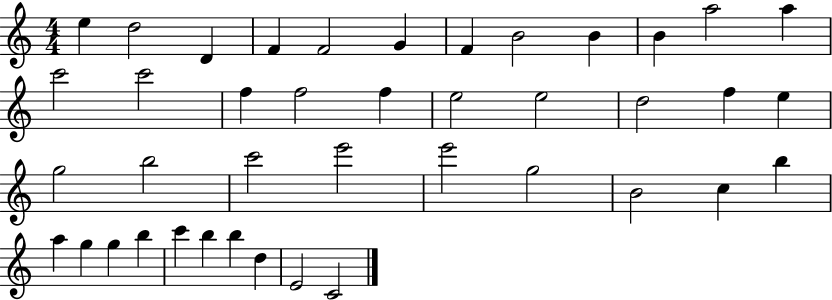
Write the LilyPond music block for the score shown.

{
  \clef treble
  \numericTimeSignature
  \time 4/4
  \key c \major
  e''4 d''2 d'4 | f'4 f'2 g'4 | f'4 b'2 b'4 | b'4 a''2 a''4 | \break c'''2 c'''2 | f''4 f''2 f''4 | e''2 e''2 | d''2 f''4 e''4 | \break g''2 b''2 | c'''2 e'''2 | e'''2 g''2 | b'2 c''4 b''4 | \break a''4 g''4 g''4 b''4 | c'''4 b''4 b''4 d''4 | e'2 c'2 | \bar "|."
}